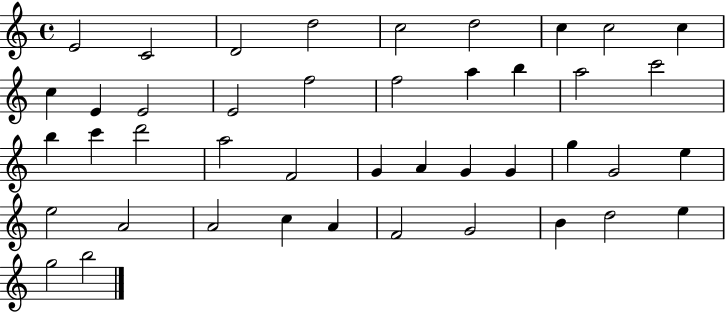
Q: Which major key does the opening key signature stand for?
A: C major